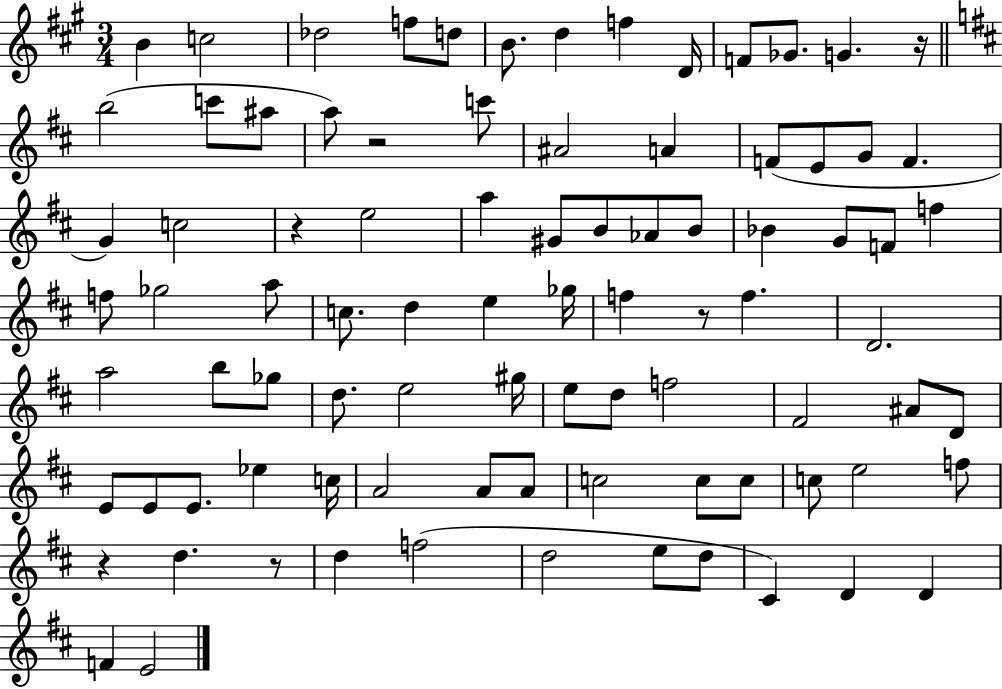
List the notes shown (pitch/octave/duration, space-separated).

B4/q C5/h Db5/h F5/e D5/e B4/e. D5/q F5/q D4/s F4/e Gb4/e. G4/q. R/s B5/h C6/e A#5/e A5/e R/h C6/e A#4/h A4/q F4/e E4/e G4/e F4/q. G4/q C5/h R/q E5/h A5/q G#4/e B4/e Ab4/e B4/e Bb4/q G4/e F4/e F5/q F5/e Gb5/h A5/e C5/e. D5/q E5/q Gb5/s F5/q R/e F5/q. D4/h. A5/h B5/e Gb5/e D5/e. E5/h G#5/s E5/e D5/e F5/h F#4/h A#4/e D4/e E4/e E4/e E4/e. Eb5/q C5/s A4/h A4/e A4/e C5/h C5/e C5/e C5/e E5/h F5/e R/q D5/q. R/e D5/q F5/h D5/h E5/e D5/e C#4/q D4/q D4/q F4/q E4/h